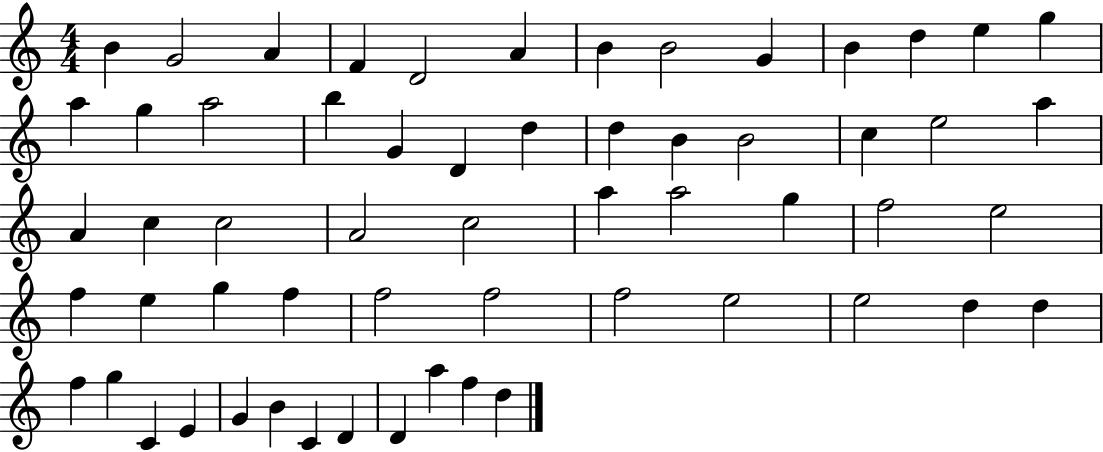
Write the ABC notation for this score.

X:1
T:
M:4/4
L:1/8
K:C
B2 G4 A2 | F2 D4 A2 | B2 B4 G2 | B2 d2 e2 g2 |
a2 g2 a4 | b2 G2 D2 d2 | d2 B2 B4 | c2 e4 a2 |
A2 c2 c4 | A4 c4 | a2 a4 g2 | f4 e4 |
f2 e2 g2 f2 | f4 f4 | f4 e4 | e4 d2 d2 |
f2 g2 C2 E2 | G2 B2 C2 D2 | D2 a2 f2 d2 |]